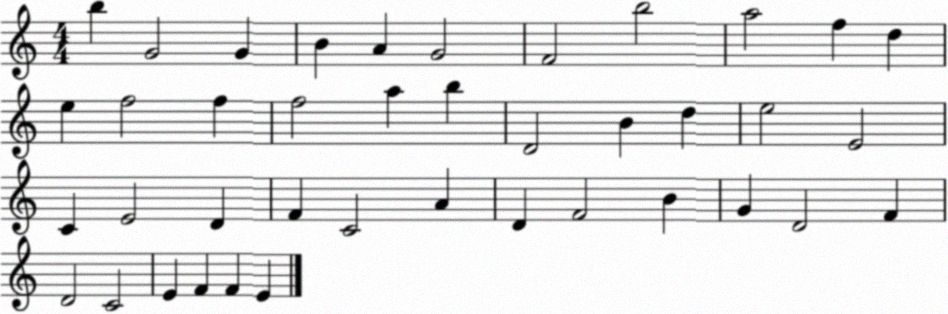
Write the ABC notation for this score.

X:1
T:
M:4/4
L:1/8
K:C
b2 G4 G2 | B2 A2 G4 | F4 b4 | a4 f2 d2 |
e2 f4 f2 | f4 a2 b2 | D4 B2 d2 | e4 E4 |
C2 E4 D2 | F2 C4 A2 | D2 F4 B2 | G2 D4 F2 |
D4 C4 | E2 F2 F2 E2 |]